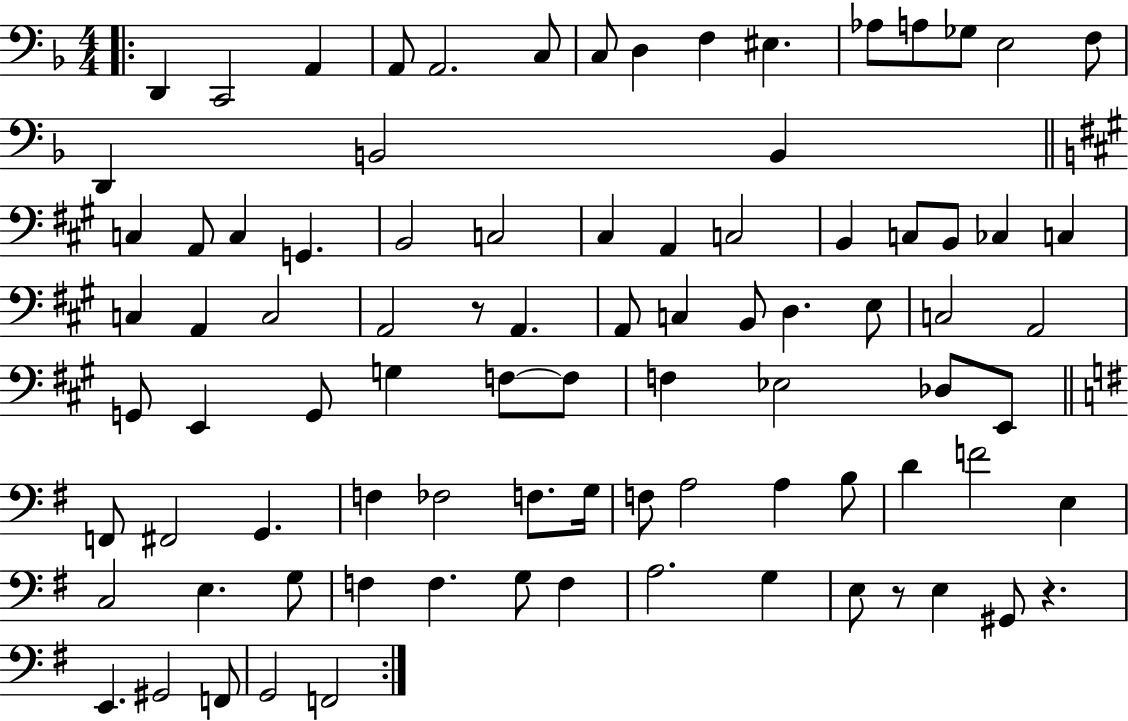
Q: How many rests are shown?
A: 3